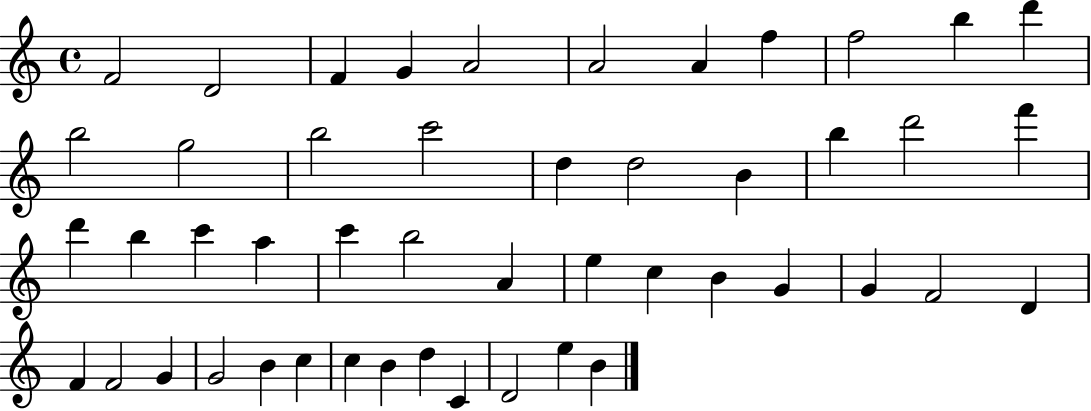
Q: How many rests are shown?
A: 0